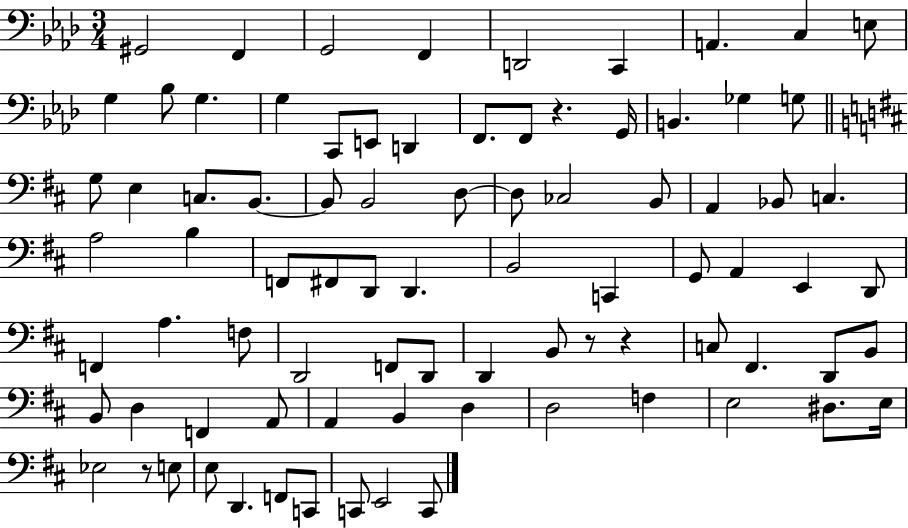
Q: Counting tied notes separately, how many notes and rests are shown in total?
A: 84